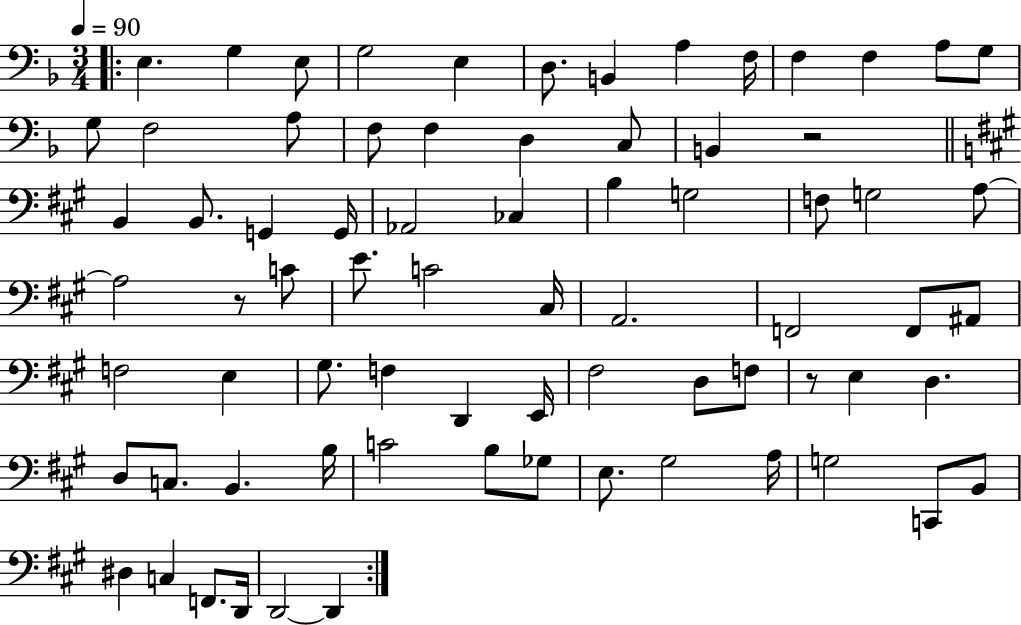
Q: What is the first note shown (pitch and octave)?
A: E3